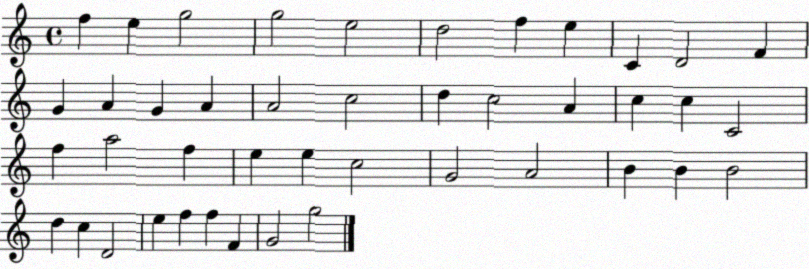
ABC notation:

X:1
T:
M:C
L:1/8
K:C
f2 e2 g4 | g4 e4 | d4 f2 e2 | C2 D4 F2 |
G2 A2 G2 A2 | A4 c4 | d2 c4 A2 | c2 c2 C4 |
f2 a4 f2 | e2 e2 c4 | G4 A4 | B2 B2 B4 |
d2 c2 D4 | e2 f2 f2 F2 | G4 g4 |]